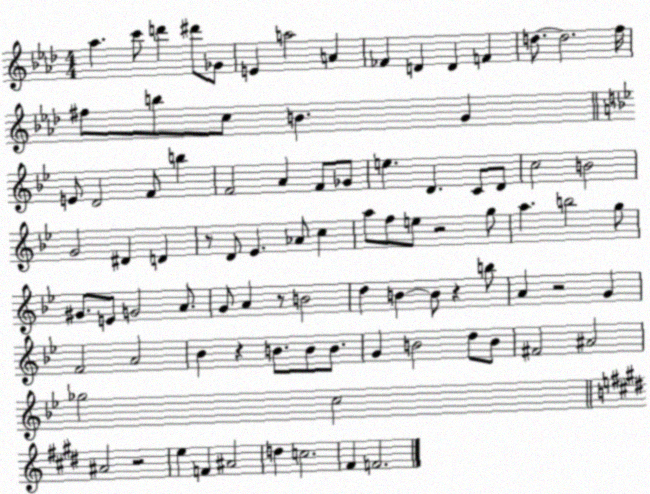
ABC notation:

X:1
T:
M:4/4
L:1/8
K:Ab
a3 c' =d'2 ^d' _G | =E2 =a4 =A2 | _F2 =D2 =D2 =F2 | =d3/2- =d6 f/2 |
^f =b c =B3 G2 ||
K:Bb
=E D4 F =b2 | F4 A2 F _G | =e3 D3 C D | c4 =B4 |
G4 ^D2 =D2 | z D E3 _A c2 | a f =e z4 g | a3 =b4 g |
^G3/2 =E =G4 A3/2 | G A2 z =B4 | d2 =B2- =B z2 =b | A2 z4 G2 |
F4 A4 | B2 z2 =B3/2 =B =B3/2 | G2 =B4 d =B | ^F4 ^A4 |
_g4 c4 ||
K:E
^A4 z4 | e2 =F2 ^A4 | =d2 =c6 | F2 =F6 |]